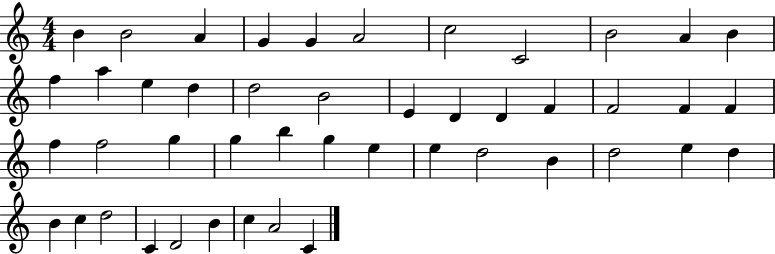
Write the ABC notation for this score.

X:1
T:
M:4/4
L:1/8
K:C
B2 B4 A2 | G2 G2 A4 | c4 C4 | B4 A2 B2 |
f2 a2 e2 d2 | d4 B4 | E2 D2 D2 F2 | F4 F2 F2 |
f2 f4 g2 | g2 b2 g2 e2 | e2 d4 B2 | d4 e2 d2 |
B2 c2 d4 | C2 D4 B2 | c2 A4 C2 |]